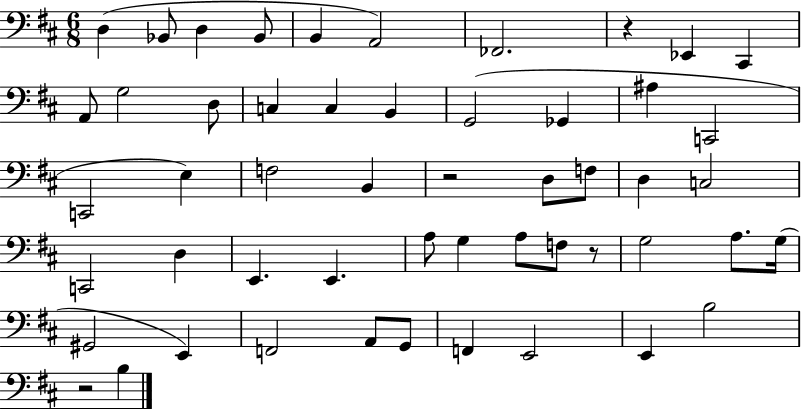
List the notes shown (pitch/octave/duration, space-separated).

D3/q Bb2/e D3/q Bb2/e B2/q A2/h Fb2/h. R/q Eb2/q C#2/q A2/e G3/h D3/e C3/q C3/q B2/q G2/h Gb2/q A#3/q C2/h C2/h E3/q F3/h B2/q R/h D3/e F3/e D3/q C3/h C2/h D3/q E2/q. E2/q. A3/e G3/q A3/e F3/e R/e G3/h A3/e. G3/s G#2/h E2/q F2/h A2/e G2/e F2/q E2/h E2/q B3/h R/h B3/q